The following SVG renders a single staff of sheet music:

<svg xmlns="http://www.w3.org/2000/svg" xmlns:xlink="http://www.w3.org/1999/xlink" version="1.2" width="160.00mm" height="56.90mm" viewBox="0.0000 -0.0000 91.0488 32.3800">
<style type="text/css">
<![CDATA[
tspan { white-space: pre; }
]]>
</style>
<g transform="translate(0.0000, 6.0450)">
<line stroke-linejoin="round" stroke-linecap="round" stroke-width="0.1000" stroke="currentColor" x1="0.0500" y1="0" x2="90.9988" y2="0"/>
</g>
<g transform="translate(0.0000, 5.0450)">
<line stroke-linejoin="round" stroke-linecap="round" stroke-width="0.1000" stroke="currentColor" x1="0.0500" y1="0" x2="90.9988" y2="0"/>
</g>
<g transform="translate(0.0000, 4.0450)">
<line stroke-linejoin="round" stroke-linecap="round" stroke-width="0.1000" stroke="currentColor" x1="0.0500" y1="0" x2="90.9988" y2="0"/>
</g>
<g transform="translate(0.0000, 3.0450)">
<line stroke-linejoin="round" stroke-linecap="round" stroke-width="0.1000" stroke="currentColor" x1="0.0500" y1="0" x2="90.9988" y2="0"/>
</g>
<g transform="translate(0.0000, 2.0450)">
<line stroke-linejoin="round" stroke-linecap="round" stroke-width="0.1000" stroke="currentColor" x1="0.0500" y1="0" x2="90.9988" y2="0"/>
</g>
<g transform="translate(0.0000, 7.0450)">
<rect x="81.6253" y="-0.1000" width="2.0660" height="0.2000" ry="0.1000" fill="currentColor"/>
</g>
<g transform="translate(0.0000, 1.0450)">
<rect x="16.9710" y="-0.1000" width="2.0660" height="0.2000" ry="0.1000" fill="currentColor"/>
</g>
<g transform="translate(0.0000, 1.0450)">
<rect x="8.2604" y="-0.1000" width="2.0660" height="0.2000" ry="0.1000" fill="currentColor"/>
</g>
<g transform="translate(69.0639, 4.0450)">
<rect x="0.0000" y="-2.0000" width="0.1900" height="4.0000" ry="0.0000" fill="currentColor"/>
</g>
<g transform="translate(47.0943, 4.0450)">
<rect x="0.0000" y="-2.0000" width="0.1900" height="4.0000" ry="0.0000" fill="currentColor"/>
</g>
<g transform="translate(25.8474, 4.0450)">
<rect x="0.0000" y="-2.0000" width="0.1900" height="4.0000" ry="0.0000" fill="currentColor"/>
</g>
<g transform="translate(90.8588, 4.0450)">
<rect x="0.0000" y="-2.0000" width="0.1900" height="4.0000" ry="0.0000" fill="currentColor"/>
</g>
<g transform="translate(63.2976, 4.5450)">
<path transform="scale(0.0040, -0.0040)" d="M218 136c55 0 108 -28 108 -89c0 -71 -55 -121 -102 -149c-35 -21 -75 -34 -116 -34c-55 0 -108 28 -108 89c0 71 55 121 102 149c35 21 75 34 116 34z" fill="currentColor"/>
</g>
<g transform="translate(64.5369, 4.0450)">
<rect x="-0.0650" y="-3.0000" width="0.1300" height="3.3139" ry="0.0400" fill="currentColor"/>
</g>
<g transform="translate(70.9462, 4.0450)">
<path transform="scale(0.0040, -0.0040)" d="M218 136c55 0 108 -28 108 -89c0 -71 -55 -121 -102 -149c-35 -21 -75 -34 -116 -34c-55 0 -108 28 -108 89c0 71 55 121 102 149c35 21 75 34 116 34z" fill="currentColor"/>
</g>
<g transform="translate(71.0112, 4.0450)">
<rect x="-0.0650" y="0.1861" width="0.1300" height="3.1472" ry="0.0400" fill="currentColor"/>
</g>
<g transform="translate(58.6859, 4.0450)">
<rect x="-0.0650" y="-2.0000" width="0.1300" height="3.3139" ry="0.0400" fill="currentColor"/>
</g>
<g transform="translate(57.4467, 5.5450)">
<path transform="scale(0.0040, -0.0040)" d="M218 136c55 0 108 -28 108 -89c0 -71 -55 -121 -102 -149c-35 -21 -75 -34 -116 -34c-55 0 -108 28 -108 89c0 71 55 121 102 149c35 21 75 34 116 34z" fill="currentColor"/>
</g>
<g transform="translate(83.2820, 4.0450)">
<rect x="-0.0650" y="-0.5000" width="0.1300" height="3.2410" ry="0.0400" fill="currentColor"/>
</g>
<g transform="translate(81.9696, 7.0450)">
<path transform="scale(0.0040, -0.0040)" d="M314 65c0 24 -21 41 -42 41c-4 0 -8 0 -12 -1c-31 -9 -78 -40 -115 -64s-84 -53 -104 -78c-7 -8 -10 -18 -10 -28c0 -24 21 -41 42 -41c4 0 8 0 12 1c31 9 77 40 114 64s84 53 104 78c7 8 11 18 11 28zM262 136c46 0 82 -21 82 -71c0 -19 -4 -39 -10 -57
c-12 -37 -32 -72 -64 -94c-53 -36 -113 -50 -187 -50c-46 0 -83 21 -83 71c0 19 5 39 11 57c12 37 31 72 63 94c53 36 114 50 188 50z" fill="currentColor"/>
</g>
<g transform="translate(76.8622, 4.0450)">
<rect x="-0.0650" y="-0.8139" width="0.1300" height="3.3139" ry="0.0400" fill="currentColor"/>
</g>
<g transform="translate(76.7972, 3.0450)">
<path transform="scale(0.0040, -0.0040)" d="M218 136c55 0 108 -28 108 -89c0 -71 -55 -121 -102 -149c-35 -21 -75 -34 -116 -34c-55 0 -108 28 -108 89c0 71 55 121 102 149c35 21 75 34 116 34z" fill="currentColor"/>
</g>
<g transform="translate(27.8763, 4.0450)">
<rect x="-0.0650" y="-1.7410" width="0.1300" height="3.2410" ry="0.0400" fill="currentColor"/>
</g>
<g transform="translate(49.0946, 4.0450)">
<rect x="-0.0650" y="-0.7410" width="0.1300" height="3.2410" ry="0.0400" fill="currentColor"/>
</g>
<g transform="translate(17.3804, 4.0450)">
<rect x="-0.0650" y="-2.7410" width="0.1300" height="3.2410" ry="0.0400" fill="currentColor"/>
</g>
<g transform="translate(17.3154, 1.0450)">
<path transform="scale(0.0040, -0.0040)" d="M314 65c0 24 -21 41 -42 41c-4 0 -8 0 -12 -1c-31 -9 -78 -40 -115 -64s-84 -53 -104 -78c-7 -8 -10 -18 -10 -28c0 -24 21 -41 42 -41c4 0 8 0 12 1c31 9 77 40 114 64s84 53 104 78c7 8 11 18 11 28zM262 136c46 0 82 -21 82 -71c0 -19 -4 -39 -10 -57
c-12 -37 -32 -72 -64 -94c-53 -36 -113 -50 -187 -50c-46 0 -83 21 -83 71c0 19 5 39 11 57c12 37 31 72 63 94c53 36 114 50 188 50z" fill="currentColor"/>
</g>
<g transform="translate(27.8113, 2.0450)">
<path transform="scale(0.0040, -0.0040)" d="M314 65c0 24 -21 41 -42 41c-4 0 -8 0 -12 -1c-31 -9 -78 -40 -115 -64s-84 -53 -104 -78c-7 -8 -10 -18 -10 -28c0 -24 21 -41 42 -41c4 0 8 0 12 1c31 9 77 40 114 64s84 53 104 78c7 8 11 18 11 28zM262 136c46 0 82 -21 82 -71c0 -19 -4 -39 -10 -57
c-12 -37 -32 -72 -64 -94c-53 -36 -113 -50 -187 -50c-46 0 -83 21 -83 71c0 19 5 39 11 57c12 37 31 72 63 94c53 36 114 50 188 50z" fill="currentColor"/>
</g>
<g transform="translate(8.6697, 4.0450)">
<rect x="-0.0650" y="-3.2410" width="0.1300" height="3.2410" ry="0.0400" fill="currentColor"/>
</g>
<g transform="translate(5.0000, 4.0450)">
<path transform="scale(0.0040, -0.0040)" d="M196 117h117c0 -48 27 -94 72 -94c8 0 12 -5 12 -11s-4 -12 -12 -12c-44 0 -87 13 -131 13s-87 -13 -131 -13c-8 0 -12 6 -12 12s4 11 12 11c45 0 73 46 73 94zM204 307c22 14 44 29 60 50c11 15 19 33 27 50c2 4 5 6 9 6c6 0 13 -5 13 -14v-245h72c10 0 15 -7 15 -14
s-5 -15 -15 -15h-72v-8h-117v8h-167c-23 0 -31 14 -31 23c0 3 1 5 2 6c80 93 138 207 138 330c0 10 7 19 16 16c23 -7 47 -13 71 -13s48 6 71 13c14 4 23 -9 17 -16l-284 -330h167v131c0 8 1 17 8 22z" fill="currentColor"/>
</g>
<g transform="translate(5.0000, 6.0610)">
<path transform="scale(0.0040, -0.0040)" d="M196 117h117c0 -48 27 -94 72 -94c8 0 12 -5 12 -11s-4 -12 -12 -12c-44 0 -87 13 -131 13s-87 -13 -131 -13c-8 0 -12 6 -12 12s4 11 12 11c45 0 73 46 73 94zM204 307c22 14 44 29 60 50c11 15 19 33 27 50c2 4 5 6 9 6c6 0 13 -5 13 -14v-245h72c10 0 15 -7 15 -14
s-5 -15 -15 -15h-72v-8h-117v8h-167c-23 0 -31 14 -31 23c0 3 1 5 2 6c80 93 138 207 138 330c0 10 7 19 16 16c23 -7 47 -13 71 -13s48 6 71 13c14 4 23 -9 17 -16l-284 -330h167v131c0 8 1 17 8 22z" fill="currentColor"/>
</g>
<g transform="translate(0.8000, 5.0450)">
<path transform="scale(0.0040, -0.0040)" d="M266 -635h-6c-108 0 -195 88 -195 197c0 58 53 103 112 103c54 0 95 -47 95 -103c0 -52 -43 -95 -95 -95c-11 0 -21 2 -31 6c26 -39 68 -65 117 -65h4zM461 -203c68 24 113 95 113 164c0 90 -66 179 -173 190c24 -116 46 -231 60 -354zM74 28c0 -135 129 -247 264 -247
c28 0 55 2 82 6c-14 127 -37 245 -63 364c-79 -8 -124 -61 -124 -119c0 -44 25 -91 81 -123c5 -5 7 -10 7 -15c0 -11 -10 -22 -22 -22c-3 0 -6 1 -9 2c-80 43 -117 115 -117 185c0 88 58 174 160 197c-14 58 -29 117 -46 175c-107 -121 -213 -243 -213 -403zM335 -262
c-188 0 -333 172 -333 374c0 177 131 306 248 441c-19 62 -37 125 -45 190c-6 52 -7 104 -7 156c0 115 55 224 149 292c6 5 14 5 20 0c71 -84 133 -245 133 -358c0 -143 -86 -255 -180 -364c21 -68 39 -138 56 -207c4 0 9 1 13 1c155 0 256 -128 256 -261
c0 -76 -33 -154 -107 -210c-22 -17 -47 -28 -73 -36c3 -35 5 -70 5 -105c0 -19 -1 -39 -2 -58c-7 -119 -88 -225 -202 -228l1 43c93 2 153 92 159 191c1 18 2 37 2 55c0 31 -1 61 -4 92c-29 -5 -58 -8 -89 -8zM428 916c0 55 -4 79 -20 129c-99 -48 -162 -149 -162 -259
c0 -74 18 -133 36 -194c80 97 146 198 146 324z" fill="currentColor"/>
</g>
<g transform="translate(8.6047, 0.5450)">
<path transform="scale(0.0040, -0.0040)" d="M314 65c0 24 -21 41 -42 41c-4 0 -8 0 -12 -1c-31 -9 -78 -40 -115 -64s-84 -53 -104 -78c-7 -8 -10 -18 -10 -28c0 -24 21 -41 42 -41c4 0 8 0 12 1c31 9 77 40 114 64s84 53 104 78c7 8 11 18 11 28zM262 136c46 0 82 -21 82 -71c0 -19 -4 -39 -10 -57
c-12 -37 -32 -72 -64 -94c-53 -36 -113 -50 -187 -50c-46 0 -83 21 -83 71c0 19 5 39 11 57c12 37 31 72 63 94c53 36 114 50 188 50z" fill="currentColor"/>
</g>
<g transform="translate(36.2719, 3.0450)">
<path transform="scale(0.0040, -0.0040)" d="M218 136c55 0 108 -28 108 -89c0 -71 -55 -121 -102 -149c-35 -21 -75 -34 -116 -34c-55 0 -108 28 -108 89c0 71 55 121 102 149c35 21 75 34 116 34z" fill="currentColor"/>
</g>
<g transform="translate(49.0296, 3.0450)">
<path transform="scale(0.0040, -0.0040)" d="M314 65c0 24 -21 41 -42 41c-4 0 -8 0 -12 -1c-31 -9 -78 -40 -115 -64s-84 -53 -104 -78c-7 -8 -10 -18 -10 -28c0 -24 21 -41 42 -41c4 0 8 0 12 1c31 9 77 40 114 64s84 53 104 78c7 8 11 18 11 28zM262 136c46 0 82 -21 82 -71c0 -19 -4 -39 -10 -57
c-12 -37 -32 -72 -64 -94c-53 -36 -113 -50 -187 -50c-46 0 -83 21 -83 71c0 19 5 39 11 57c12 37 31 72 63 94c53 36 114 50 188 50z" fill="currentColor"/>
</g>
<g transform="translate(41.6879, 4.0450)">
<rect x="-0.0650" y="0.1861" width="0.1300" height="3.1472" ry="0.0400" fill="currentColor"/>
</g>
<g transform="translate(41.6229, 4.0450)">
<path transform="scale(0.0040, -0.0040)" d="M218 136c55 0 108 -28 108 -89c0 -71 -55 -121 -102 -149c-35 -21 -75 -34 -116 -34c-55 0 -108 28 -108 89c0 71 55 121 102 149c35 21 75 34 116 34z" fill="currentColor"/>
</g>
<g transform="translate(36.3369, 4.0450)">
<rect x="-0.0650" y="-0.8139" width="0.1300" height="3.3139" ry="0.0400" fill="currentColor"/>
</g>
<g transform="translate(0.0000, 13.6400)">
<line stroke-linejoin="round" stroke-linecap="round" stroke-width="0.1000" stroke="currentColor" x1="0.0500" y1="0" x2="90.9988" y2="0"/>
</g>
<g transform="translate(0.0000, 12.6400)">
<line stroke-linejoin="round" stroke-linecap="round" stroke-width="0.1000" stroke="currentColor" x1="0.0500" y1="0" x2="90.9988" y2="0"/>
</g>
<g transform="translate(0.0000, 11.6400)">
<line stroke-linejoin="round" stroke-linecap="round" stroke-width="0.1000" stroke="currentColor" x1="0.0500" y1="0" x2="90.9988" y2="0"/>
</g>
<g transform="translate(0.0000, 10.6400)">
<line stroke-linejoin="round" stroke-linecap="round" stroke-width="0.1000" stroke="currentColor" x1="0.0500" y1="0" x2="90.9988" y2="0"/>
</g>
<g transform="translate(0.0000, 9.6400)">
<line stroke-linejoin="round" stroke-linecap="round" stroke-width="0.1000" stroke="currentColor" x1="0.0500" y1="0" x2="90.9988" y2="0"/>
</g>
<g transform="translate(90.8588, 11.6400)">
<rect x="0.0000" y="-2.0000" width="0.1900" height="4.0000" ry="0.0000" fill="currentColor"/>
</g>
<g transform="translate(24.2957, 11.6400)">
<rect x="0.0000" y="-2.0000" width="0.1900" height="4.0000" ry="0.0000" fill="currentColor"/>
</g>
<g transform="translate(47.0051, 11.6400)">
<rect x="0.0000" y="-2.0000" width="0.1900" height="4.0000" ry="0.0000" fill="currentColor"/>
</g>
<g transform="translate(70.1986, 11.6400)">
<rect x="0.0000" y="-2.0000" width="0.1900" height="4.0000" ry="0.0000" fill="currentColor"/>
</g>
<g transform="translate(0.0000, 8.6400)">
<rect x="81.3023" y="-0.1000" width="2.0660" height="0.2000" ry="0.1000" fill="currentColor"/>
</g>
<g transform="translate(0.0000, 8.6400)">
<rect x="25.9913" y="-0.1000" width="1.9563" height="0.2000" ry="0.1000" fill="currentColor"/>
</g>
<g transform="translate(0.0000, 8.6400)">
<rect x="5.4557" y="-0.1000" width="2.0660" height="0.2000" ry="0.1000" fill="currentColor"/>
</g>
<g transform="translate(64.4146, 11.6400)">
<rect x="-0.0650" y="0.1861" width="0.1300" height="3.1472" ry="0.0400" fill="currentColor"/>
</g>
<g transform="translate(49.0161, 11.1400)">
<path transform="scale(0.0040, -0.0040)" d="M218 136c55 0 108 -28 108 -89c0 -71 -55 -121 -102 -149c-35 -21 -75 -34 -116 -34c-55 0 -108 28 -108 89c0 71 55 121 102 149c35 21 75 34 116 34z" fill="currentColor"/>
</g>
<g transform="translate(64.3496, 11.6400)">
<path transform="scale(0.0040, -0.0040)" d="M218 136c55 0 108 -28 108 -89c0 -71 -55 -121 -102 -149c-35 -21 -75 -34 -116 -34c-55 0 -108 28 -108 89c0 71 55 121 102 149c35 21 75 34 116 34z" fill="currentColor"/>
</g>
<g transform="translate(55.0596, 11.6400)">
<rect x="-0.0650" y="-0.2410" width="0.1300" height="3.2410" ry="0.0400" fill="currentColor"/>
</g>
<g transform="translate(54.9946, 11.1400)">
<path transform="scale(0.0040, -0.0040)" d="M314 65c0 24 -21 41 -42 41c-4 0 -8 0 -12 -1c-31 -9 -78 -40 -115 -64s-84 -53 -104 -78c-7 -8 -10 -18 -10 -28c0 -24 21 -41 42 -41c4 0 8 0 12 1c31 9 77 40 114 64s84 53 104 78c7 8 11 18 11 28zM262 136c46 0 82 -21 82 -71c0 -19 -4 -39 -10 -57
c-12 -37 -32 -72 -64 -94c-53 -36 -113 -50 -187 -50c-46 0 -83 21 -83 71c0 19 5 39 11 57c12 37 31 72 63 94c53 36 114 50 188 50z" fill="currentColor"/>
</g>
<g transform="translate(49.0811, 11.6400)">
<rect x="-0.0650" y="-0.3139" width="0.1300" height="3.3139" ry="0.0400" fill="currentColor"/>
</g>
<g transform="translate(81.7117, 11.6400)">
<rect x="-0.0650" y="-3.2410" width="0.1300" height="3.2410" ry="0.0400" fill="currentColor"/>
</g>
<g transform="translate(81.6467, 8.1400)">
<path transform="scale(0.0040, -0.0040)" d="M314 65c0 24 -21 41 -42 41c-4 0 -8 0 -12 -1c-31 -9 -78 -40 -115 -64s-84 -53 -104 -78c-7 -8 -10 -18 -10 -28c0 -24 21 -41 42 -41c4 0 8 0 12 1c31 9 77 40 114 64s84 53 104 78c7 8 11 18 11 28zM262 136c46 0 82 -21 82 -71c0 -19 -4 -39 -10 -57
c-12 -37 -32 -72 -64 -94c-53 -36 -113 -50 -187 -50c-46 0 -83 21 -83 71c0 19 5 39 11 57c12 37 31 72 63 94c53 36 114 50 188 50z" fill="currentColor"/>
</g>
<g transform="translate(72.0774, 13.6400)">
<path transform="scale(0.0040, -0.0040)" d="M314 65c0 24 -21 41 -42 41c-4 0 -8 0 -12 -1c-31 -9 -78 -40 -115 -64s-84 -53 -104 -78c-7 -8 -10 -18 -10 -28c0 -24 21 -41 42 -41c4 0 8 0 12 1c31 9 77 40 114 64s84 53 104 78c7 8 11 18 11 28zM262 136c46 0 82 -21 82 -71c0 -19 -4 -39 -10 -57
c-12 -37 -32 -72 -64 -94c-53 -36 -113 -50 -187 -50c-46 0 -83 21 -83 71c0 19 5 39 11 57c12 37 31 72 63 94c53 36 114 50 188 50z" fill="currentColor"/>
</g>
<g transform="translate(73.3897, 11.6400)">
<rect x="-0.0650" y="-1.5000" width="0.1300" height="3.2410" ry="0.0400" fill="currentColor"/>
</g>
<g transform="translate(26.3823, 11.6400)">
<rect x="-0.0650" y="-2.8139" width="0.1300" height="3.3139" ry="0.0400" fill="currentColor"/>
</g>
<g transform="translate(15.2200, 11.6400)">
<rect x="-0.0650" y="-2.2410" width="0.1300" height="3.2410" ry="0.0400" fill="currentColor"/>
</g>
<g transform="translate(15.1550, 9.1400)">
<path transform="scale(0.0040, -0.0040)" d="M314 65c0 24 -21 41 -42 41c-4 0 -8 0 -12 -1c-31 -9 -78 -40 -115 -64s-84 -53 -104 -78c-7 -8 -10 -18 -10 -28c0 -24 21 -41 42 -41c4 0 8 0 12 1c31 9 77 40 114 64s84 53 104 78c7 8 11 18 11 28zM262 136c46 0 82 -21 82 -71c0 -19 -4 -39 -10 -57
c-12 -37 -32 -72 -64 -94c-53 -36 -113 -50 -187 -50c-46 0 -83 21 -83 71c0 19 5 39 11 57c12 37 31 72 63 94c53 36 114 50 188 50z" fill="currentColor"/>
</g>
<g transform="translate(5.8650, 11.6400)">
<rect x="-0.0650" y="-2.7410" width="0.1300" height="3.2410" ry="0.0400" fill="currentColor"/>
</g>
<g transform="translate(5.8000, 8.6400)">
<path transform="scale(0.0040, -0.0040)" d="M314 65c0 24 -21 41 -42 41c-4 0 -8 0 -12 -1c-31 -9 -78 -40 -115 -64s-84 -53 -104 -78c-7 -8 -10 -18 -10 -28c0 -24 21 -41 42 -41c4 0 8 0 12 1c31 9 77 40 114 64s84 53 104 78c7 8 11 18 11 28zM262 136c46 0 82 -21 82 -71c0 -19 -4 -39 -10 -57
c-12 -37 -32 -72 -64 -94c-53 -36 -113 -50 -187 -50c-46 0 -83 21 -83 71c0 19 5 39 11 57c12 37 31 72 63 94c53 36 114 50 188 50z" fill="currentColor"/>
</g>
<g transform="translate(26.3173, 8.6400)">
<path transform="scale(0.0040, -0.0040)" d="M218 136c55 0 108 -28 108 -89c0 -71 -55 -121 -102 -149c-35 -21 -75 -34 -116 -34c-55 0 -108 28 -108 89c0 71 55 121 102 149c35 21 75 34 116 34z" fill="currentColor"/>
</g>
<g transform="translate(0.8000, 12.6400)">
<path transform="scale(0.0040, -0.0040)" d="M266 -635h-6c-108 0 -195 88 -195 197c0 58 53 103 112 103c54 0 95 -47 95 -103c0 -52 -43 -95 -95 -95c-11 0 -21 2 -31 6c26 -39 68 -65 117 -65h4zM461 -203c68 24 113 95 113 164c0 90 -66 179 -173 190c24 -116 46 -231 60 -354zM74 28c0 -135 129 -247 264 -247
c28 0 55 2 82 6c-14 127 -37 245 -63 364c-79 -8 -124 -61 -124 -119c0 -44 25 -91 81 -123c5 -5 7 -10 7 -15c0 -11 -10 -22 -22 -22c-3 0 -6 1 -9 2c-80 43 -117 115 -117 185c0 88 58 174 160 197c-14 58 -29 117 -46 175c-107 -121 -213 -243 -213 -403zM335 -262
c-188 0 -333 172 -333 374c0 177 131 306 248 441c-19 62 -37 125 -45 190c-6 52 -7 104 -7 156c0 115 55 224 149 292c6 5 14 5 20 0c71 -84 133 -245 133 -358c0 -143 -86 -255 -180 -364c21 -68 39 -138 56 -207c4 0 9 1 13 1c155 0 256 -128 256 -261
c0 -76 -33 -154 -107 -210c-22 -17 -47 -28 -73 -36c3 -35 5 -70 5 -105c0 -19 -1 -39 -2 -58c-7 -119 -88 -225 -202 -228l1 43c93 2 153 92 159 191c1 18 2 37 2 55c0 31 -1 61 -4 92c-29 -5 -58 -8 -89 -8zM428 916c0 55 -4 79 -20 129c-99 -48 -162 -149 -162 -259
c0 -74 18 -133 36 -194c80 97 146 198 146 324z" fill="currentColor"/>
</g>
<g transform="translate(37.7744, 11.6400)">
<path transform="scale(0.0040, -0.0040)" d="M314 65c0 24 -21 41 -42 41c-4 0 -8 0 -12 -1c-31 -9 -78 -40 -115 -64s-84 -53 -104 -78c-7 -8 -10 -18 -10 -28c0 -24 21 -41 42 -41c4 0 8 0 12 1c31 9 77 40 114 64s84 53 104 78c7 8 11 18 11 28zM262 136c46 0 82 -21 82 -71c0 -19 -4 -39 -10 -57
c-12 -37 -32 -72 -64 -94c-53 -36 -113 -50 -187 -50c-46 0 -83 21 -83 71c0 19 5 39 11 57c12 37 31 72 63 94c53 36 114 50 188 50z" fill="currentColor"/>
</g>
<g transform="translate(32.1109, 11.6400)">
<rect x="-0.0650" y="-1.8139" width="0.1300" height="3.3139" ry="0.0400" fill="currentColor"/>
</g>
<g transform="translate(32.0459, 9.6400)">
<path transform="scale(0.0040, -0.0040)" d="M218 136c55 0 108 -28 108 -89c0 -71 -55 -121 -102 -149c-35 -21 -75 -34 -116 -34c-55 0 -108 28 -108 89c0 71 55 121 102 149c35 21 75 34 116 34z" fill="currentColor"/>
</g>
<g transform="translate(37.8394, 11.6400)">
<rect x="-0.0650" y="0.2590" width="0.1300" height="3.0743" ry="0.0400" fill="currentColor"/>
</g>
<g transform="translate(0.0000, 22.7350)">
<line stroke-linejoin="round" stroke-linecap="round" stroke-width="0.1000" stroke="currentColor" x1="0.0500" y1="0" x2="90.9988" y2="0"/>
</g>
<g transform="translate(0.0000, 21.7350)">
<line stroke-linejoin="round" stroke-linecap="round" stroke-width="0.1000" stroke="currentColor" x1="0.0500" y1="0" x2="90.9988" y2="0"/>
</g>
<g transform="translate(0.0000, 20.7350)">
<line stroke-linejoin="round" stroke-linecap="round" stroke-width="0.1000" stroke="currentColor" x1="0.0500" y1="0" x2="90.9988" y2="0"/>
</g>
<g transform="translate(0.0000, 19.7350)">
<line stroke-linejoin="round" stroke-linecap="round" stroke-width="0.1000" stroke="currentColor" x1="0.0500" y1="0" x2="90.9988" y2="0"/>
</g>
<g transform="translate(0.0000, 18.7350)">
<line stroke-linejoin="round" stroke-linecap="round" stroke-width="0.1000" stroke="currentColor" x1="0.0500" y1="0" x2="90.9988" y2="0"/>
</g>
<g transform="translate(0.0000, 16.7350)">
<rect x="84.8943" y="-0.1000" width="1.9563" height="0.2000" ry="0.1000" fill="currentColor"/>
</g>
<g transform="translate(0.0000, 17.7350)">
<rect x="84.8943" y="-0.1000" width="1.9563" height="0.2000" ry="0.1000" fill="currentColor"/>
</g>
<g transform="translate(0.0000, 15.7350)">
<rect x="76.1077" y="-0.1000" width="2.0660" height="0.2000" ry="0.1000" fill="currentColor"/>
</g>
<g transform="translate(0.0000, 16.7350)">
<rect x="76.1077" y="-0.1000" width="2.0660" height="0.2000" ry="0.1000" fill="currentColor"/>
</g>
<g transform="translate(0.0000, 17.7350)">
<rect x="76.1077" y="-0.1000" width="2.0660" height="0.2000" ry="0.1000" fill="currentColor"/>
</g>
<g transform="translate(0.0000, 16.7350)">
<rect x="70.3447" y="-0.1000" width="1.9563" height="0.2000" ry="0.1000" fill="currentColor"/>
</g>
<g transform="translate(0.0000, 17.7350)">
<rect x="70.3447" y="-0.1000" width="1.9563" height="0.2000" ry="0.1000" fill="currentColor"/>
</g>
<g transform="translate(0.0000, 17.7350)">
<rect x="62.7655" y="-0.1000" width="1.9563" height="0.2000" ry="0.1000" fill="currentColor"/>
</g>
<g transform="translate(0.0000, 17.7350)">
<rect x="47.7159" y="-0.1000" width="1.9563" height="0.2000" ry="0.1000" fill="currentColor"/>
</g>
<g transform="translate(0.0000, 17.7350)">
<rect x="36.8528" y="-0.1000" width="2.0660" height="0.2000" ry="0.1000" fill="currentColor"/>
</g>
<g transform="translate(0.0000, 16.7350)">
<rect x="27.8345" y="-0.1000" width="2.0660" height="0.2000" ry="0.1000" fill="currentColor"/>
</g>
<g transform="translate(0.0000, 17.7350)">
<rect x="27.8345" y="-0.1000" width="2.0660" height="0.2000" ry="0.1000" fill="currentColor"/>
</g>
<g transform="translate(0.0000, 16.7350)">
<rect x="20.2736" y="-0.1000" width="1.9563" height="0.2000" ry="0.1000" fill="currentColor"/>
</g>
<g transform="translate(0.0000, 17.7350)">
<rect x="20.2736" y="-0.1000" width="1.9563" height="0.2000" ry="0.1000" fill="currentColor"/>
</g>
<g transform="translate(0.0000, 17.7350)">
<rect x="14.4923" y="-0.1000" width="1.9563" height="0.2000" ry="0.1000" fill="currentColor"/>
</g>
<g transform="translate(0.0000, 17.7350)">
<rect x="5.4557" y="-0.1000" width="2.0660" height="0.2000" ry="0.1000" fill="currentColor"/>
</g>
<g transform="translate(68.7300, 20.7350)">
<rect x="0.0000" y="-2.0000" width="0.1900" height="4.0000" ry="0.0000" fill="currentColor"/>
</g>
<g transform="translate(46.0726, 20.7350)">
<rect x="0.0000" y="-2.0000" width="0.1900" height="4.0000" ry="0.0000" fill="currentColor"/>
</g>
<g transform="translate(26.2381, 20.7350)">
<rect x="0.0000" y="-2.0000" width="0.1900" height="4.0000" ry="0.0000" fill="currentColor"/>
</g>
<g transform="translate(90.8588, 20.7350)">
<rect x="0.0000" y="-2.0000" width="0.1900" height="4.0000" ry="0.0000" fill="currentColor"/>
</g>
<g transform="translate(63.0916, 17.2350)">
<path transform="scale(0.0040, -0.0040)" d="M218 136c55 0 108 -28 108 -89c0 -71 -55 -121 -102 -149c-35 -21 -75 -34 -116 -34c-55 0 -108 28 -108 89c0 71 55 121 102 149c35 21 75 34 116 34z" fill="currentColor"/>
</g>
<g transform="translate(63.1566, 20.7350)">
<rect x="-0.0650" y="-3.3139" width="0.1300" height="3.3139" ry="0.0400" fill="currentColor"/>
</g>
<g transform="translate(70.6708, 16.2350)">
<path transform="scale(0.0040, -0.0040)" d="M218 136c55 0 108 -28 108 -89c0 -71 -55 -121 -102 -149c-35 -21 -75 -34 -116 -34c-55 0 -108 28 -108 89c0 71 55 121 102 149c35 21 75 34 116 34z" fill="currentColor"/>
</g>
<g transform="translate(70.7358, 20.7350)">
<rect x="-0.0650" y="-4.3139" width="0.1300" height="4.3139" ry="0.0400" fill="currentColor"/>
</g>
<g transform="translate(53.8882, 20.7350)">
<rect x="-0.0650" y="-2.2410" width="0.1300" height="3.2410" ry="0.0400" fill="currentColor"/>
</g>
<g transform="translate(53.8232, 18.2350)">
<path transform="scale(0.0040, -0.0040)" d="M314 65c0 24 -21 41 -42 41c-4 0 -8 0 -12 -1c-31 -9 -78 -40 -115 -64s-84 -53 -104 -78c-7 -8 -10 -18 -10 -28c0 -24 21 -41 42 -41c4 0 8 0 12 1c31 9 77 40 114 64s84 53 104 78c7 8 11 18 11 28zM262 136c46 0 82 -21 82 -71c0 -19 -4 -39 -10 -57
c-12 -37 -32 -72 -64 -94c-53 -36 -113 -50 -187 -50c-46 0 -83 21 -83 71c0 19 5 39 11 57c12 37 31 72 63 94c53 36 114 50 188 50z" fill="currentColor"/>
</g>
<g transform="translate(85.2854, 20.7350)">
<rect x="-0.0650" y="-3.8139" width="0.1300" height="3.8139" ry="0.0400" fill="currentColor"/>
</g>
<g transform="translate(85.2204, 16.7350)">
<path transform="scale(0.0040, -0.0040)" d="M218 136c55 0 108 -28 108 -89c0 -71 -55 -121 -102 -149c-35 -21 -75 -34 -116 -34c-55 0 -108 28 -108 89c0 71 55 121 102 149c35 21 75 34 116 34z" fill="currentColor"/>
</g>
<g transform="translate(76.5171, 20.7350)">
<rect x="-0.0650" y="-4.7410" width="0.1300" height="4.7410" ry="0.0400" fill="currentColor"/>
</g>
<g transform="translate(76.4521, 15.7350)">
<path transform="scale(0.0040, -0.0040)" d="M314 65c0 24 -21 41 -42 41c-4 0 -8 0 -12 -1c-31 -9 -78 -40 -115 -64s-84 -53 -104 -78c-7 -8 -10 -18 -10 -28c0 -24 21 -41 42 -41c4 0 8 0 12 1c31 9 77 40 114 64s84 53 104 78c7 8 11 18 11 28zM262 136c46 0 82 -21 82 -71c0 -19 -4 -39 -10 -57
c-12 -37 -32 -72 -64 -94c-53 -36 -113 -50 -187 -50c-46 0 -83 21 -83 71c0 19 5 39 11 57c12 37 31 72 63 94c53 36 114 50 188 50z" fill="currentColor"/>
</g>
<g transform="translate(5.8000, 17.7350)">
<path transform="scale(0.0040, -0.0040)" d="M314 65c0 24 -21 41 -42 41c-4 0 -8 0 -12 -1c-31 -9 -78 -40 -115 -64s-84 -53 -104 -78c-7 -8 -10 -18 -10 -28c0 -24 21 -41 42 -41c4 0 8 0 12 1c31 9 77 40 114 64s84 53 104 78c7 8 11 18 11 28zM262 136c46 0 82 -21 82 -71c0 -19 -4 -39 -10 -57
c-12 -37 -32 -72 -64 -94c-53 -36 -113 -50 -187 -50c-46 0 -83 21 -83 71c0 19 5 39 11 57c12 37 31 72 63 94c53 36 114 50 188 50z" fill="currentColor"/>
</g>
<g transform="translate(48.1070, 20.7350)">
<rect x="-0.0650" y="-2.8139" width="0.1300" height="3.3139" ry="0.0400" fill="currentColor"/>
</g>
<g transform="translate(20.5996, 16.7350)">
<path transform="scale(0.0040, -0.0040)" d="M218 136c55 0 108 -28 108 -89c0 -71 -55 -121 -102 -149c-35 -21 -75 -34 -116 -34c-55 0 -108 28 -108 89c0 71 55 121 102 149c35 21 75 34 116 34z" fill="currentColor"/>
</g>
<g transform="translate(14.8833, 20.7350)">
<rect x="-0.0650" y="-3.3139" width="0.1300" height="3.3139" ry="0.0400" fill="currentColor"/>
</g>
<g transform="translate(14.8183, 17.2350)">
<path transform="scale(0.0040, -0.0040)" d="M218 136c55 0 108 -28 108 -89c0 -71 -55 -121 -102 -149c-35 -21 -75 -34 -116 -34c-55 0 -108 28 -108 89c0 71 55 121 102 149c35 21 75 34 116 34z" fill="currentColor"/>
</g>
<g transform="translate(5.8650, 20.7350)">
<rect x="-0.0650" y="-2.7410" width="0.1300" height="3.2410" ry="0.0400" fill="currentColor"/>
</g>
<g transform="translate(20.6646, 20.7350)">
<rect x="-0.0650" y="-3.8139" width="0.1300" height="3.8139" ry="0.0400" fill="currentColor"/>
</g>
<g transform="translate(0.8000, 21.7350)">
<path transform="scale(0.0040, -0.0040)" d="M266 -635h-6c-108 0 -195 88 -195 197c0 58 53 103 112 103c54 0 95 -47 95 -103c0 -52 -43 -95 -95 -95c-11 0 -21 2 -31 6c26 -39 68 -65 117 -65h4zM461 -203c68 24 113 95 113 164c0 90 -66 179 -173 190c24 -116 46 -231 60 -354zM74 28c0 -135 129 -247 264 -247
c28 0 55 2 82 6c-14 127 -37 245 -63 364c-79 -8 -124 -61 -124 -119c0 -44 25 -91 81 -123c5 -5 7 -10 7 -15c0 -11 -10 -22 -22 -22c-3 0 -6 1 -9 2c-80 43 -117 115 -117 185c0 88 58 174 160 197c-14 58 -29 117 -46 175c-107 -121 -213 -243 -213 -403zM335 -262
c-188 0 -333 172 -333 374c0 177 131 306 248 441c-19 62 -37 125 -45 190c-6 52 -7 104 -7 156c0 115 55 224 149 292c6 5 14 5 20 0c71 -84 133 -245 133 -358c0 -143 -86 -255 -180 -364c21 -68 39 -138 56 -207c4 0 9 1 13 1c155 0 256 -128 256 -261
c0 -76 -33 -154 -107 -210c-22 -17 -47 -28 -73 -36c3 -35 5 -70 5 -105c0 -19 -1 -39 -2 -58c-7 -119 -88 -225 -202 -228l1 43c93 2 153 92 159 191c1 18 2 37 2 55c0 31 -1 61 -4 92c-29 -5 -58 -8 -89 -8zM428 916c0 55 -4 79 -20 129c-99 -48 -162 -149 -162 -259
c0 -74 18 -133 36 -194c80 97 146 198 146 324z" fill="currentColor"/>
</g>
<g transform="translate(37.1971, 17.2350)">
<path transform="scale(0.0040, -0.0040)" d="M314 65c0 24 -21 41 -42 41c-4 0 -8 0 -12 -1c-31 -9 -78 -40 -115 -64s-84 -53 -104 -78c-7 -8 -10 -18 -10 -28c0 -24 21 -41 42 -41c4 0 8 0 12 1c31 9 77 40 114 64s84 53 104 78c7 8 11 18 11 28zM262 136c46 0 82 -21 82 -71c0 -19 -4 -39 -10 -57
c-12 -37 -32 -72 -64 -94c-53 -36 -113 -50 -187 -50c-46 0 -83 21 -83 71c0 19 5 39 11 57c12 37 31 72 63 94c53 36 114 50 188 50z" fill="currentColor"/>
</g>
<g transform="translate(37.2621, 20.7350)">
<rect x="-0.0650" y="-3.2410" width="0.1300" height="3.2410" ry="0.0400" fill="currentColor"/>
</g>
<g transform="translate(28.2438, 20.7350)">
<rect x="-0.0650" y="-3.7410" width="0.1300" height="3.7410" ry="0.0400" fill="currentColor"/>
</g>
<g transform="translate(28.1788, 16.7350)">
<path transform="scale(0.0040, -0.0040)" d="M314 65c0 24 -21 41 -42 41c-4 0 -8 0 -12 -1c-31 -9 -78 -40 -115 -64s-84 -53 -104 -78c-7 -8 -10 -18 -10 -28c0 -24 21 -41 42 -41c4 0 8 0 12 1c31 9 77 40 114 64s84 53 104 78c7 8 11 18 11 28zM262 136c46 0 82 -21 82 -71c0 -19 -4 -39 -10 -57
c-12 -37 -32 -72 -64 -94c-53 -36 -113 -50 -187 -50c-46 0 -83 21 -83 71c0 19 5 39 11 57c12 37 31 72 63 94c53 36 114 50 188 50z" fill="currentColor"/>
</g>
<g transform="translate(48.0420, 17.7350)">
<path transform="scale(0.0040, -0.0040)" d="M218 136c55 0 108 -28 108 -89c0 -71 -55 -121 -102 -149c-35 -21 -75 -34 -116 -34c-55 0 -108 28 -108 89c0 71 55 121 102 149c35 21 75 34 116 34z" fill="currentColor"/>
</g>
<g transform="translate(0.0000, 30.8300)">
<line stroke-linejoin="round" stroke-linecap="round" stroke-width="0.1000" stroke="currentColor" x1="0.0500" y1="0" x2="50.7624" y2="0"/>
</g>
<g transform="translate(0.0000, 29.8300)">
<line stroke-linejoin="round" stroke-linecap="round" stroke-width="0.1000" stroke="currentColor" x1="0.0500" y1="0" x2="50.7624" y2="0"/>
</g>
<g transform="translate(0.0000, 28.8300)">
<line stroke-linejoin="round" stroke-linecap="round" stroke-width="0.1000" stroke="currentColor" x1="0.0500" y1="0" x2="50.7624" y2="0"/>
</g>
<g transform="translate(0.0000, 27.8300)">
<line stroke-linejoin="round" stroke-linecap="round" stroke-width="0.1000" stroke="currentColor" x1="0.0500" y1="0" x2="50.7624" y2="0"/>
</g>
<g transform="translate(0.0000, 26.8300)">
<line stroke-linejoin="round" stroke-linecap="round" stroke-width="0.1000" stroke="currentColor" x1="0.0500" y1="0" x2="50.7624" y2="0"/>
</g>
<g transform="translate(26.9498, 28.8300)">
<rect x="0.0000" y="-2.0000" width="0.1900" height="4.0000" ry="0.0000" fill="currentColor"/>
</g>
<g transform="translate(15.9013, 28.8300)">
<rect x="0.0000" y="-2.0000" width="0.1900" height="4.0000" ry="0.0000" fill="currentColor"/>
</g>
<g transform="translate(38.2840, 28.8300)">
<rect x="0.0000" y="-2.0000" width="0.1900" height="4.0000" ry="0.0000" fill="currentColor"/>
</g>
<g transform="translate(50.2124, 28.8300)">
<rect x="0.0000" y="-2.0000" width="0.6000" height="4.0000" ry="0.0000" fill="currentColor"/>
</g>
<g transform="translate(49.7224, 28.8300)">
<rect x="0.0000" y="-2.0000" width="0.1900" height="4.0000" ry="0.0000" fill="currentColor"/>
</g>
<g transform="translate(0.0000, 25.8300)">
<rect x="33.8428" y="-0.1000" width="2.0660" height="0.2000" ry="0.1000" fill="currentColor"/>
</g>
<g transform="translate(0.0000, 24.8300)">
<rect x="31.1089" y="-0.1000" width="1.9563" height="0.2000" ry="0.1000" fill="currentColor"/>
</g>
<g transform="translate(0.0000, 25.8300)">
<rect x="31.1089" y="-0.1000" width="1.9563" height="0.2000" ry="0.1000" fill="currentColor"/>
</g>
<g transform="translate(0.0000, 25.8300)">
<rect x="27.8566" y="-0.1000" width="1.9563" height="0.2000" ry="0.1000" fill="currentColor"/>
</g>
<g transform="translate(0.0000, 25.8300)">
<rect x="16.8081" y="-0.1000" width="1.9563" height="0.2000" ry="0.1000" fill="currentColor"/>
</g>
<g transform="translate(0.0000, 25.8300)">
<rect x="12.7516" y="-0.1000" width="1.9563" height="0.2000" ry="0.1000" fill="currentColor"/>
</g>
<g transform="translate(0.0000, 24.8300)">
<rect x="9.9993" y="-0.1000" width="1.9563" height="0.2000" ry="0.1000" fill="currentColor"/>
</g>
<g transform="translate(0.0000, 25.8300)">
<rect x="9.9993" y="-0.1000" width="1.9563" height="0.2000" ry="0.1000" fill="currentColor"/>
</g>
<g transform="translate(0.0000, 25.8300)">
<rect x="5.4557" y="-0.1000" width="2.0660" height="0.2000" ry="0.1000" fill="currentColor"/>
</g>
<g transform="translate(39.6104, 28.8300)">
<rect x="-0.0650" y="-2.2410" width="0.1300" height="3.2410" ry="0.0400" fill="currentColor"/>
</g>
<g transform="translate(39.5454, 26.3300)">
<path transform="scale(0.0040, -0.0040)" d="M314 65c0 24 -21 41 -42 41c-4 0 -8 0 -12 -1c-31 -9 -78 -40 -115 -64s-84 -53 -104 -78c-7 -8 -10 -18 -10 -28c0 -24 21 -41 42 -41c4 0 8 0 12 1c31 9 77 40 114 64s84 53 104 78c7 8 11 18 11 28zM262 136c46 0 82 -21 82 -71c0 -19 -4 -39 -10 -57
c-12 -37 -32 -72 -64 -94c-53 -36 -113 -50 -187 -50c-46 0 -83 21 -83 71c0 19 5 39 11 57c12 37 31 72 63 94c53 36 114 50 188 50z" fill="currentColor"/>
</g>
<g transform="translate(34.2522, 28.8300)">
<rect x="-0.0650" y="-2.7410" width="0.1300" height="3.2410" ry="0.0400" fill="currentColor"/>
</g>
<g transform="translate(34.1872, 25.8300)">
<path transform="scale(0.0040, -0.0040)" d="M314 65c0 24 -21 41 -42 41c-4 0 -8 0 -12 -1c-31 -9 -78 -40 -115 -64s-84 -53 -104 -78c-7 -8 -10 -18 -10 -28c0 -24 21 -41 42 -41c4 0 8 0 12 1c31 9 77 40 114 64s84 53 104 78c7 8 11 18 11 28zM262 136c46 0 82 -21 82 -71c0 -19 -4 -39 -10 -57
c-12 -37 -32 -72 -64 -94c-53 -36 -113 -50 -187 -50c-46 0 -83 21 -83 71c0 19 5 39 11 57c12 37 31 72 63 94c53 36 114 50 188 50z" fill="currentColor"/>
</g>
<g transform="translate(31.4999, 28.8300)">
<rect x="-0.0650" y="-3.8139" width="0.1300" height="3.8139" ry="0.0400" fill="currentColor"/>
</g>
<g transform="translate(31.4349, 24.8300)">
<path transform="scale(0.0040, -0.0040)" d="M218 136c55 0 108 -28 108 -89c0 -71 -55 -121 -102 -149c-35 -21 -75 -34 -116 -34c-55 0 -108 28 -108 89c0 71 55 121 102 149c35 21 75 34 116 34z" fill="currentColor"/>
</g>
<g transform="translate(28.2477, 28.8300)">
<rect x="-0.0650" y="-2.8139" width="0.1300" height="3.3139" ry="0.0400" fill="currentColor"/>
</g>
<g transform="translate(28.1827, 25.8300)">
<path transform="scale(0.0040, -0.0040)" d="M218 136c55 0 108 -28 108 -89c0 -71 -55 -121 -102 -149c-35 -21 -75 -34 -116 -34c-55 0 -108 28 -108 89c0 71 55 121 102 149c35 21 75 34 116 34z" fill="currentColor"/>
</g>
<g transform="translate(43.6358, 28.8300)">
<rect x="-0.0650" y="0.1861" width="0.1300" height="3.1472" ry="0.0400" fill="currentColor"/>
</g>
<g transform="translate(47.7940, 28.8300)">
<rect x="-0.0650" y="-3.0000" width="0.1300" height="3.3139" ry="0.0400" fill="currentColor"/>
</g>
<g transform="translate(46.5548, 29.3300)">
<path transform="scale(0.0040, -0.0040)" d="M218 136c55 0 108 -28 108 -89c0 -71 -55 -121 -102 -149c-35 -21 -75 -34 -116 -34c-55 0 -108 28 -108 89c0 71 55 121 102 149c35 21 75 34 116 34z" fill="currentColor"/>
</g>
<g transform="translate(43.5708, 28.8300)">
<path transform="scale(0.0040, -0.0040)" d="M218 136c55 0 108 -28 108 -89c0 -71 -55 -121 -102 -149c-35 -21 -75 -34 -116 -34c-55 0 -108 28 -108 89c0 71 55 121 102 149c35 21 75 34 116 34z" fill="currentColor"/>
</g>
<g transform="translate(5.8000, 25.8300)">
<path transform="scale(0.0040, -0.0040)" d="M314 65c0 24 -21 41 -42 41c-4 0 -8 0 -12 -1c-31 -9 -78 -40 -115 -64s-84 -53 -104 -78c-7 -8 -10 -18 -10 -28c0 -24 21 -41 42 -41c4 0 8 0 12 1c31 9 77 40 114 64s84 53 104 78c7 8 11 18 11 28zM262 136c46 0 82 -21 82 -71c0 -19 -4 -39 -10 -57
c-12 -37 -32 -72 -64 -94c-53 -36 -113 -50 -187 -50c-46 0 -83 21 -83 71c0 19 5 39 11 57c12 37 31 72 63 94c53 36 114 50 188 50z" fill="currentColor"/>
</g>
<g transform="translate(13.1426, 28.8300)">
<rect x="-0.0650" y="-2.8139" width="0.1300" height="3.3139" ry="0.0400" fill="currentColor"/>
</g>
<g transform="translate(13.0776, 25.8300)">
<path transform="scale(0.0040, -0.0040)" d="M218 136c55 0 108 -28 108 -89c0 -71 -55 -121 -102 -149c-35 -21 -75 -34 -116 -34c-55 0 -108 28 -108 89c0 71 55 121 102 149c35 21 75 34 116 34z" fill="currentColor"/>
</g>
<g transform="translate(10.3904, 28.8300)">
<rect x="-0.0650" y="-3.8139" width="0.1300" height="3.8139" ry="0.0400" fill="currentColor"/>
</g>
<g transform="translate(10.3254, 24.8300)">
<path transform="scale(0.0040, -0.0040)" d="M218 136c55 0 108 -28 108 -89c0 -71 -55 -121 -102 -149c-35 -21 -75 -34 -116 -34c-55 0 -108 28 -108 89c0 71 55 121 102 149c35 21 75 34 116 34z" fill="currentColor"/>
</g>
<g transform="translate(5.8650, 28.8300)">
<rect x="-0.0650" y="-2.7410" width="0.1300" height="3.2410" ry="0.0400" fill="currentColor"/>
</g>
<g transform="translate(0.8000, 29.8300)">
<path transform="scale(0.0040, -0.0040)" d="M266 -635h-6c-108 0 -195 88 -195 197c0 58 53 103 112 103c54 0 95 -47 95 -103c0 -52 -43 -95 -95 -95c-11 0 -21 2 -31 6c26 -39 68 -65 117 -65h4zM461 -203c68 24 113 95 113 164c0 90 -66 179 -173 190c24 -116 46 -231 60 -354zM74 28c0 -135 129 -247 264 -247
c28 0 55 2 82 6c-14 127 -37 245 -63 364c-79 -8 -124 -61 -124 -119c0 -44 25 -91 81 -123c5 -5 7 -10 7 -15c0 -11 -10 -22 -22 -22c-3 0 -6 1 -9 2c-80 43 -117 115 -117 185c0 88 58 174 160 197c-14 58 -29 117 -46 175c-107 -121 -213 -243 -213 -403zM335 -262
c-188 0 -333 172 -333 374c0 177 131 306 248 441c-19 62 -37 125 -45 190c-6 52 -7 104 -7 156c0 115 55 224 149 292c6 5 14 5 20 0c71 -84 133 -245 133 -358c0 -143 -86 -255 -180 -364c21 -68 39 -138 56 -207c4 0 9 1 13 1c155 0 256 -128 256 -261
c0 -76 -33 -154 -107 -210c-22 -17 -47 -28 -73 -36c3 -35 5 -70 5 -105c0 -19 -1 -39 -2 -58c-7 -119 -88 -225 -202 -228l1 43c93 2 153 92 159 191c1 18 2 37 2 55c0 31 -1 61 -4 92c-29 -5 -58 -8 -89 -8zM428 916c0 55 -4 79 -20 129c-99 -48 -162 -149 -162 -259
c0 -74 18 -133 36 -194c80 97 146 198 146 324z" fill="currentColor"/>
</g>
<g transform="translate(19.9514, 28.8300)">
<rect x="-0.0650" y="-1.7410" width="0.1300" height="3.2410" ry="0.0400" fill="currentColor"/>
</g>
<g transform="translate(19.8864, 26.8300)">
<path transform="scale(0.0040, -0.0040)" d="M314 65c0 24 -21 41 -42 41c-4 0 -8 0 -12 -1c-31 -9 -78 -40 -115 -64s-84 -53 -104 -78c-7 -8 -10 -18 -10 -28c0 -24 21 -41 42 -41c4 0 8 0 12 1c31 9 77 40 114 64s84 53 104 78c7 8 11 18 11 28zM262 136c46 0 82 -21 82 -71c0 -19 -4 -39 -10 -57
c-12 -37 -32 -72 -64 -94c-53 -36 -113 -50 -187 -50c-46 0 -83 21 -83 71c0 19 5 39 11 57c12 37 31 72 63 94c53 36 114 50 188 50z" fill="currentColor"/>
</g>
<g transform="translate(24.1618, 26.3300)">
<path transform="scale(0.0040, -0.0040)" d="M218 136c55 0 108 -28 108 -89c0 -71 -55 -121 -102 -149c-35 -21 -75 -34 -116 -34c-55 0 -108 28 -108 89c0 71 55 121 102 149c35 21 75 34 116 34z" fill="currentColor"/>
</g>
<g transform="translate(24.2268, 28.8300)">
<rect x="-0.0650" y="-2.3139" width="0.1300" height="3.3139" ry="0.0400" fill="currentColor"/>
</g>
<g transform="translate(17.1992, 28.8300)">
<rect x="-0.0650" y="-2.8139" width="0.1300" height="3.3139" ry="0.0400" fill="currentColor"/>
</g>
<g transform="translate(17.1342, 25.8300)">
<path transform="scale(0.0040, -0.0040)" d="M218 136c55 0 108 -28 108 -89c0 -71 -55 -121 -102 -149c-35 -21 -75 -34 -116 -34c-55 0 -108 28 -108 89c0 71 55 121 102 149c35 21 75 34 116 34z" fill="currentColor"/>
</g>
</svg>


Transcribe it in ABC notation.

X:1
T:
M:4/4
L:1/8
K:C
b4 a4 | f4 d2 B2 | d4 F2 A2 | B2 d2 C4 |
a4 g4 | a2 f2 B4 | c2 c4 B2 | E4 b4 |
a4 b2 c'2 | c'4 b4 | a2 g4 b2 | d'2 e'4 c'2 |
a4 c'2 a2 | a2 f4 g2 | a2 c'2 a4 | g4 B2 A2 |]